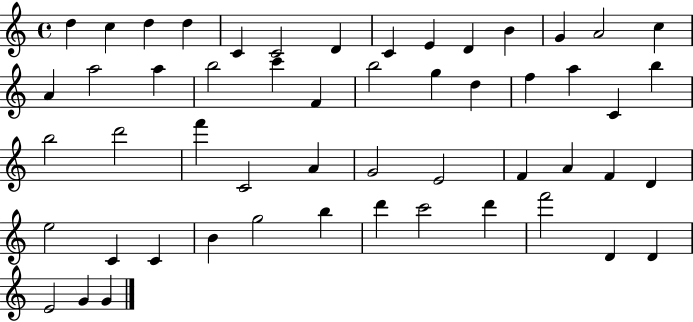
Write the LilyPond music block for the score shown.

{
  \clef treble
  \time 4/4
  \defaultTimeSignature
  \key c \major
  d''4 c''4 d''4 d''4 | c'4 c'2 d'4 | c'4 e'4 d'4 b'4 | g'4 a'2 c''4 | \break a'4 a''2 a''4 | b''2 c'''4 f'4 | b''2 g''4 d''4 | f''4 a''4 c'4 b''4 | \break b''2 d'''2 | f'''4 c'2 a'4 | g'2 e'2 | f'4 a'4 f'4 d'4 | \break e''2 c'4 c'4 | b'4 g''2 b''4 | d'''4 c'''2 d'''4 | f'''2 d'4 d'4 | \break e'2 g'4 g'4 | \bar "|."
}